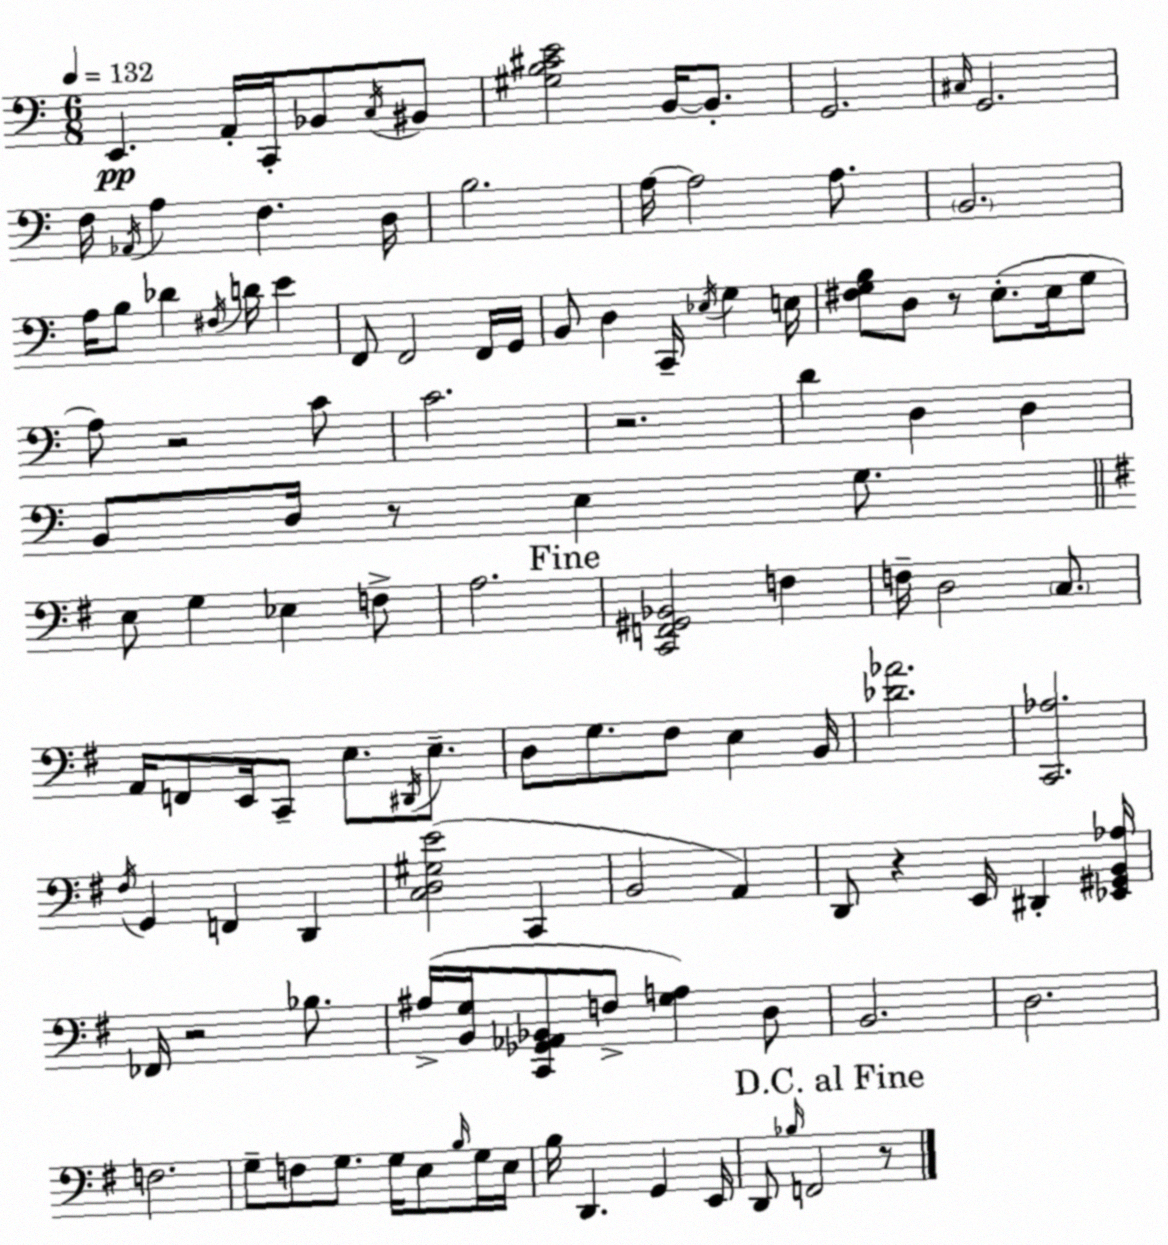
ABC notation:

X:1
T:
M:6/8
L:1/8
Q:1/4=132
K:Am clef=bass
!pp!E,,3 .A,,/2 .C,,/2 _B,, {/C,/2} ^B,, | [^G,B,^CE]4 B,,/2- .B,,3/2 | G,,6 | {^C,/2} G,,6 |
F,/2 {/_A,,/2} =A,2 F,3 D,/2 | B,6 | A,/2- A,4 A,3/2 | B,,6 |
A,/2 B, _D2 {/^F,/2} =D/2 E2 | F,, F,,4 F,,/2 G,,/2 | B,, D,2 !tenuto!C,,/2 {/_E,/2} G,2 =E,/2 | [^F,G,B,] D, z (.E,3/2 E,/2 G, |
A,) z4 C | C6 | z6 | D2 D,2 D,2 |
B,, D,/2 z E,2 G,3/2 ||
K:Em clef=bass
E, G,2 _E,2 !accent!=F, | A,6 "^Fine"| [C,,=F,,^G,,_B,,]4 =F,2 | !tenuto!=F,/2 D,4 C,3/2 |
A,,/2 =F,, E,,/2 !tenuto!C,, E,3/2 {/^D,,/2} !tenuto!E,3/2 | D, G,3/2 F, E,2 B,,/2 | [_D_A]6 | [C,,_A,]6 |
{/F,/2} G,,2 =F,,2 D,,2 | ([C,D,^G,E]4 C,,2 | B,,4 A,,2) | D,, z2 E,,/2 .^D,,2 [_E,,^G,,B,,_A,]/2 |
_F,,/2 z4 _B,3/2 | (!accent!^A,/2 [B,,G,]/2 [C,,_G,,_A,,_B,,] !accent!=F, [=G,=A,]2) D, | B,,6 | D,6 |
=F,6 | !tenuto!G, =F, G,3/2 G,/2 E, {B,/2} G,/2 E,/2 | B,/2 D,,3 G,,2 E,,/2 | D,, {_B,/2} =F,,4 z "^D.C. al Fine"|]